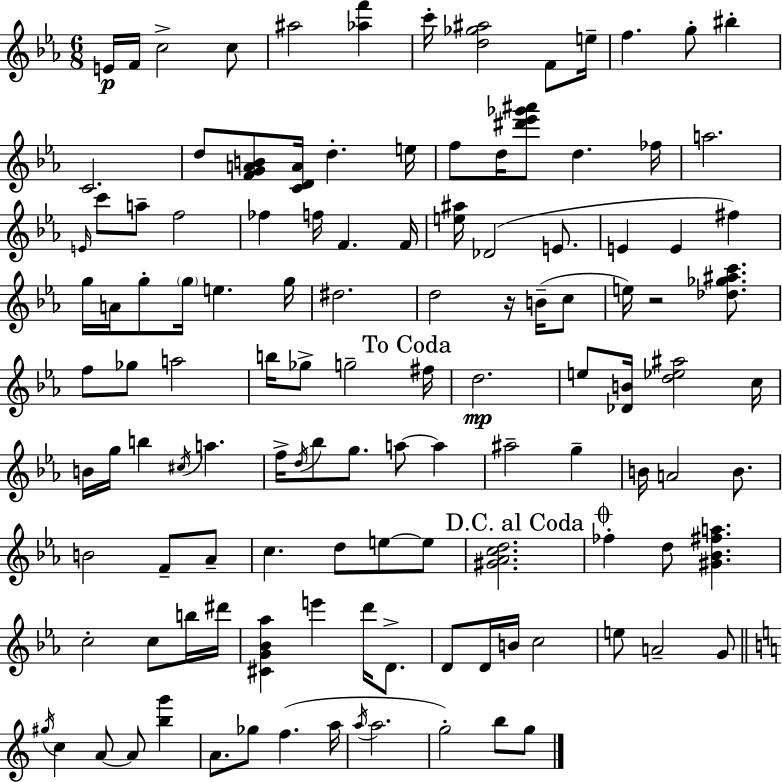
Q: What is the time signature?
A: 6/8